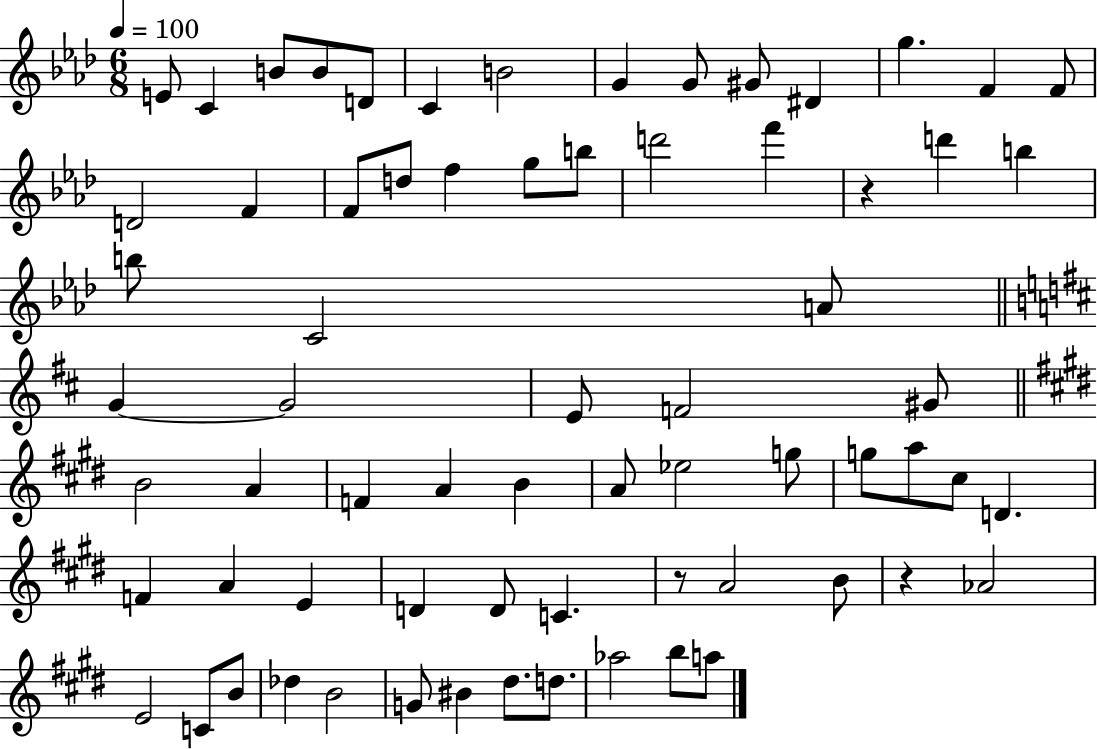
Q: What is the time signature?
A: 6/8